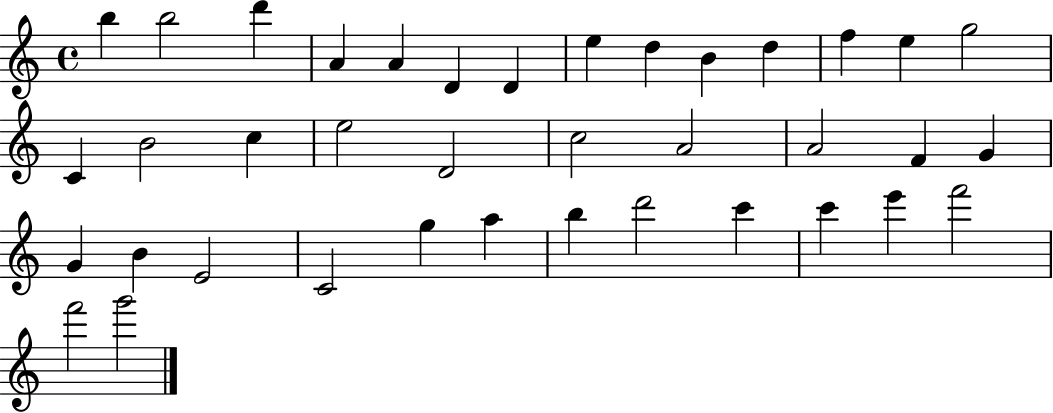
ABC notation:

X:1
T:
M:C
L:1/8
K:C
b2 b4 d'2 | A2 A2 D2 D2 | e2 d2 B2 d2 | f2 e2 g4 |
C2 B4 c2 | e4 D4 | c4 A4 | A4 F2 G2 |
G2 B2 E4 | C4 g2 a2 | b2 d'4 c'2 | c'2 e'2 f'4 |
f'4 g'4 |]